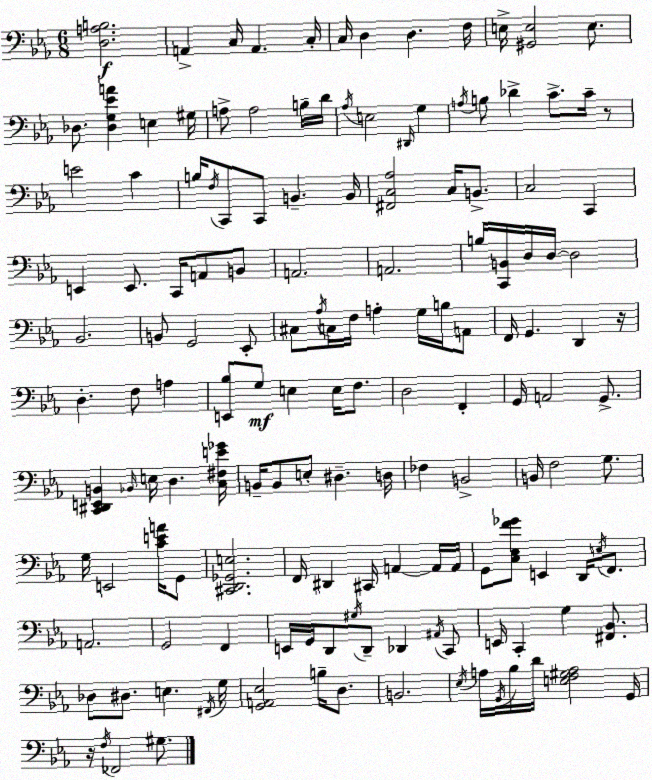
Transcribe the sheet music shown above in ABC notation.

X:1
T:
M:6/8
L:1/8
K:Cm clef=bass
!f![D,=A,=B,]6 | !accent!=A,,2 C,/2 =A,,3 .C,/2 | C,/2 D,2 D,3 F,/2 | !accent!=E,/2 [^G,,=E,]4 =E,3/2 |
_D,3/2 [_D,G,E=A]2 =E,2 ^G,/2 | !accent!=A, =A,4 !tenuto!=B,/2 D/2 | {/A,/2} =E,4 {^D,,/2} G,2 | {/=A,/2} =B, !accent!_D2 !accent!C3/2 !tenuto!C/2 z |
=E4 C2 | =B,/2 {/F,/2} C,, C,, !tenuto!=B,,3 =B,,/2 | [^F,,C,A,]4 C,/2 !accent!=B,,3/2 | C,4 C,,2 |
=E,,2 =E,,3/2 C,,/2 =A,, =B,, | =A,,6 | =A,,6 | =B,/2 [C,,=B,,]/2 D,/2 D,/2- D,4 |
B,,6 | =B,, G,,4 .E,, | ^C, {/A,/2} =C,/2 F,/2 .=A,2 G,/2 =B,/2 =A,, | F,,/2 G,,3 D,,2 z/2 |
.D,3 F, =A,2 | [=E,,B,] !mf!G, =E,2 =E,/2 F,3/2 | D,4 .F,,2 | G,,/2 =A,,4 !accent!G,,3/2 |
[C,,^D,,=E,,=B,,]2 {_B,,/2} =E,/2 =D,3 [C,^F,=E_G]/2 | !tenuto!=B,,/2 =B,, .=E, !tenuto!^D,3 =D,/2 | _F,2 !accent!=B,,4 | =B,,/2 F,4 G,3/2 |
G,/2 =E,,4 [C=E=A]/2 G,, | [^C,,D,,_G,,=E,]6 | F,,/2 ^D,,2 ^C,,/2 =A,,2- =A,,/2 =A,,/2 | G,, [C,E,F_G] =E,,2 D,,/2 {/=E,/2} F,,3/2 |
=A,,6 | G,,4 F,,2 | =E,,/2 G,,/2 D,, {/^G,/2} !tenuto!D,, _D,,2 {/^A,,/2} C,, | =E,,/2 .C,,2 G,2 [^F,,B,,]3/2 |
_D, ^D,3/2 =E,3 {/^F,,/2} G,/2 | [G,,=A,,E,]4 !tenuto!=B,/2 D,3/2 | =B,,6 | {/E,/2} =A,/2 {/G,,/2} B,/2 D/2 [=E,F,^G,=A,]4 =G,,/2 |
z/2 {/F,/2} _F,,4 ^G,3/2 |]